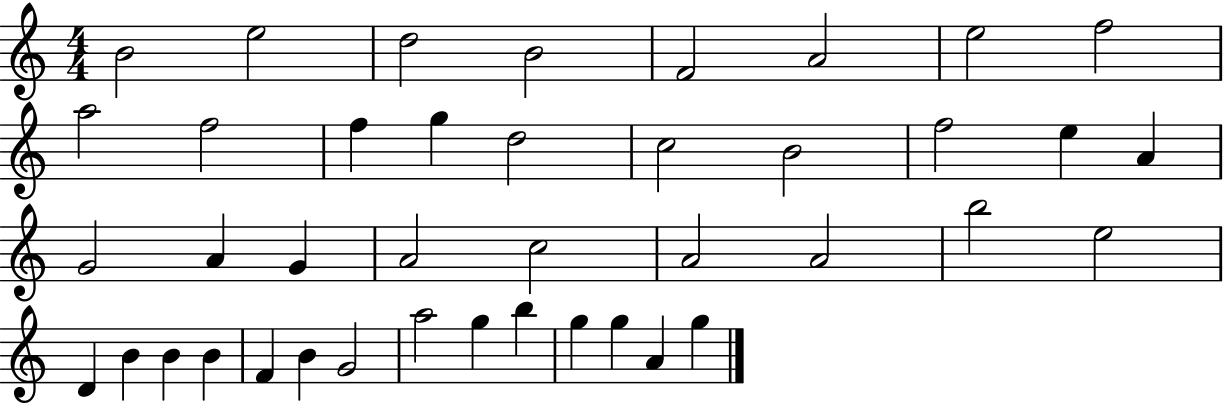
B4/h E5/h D5/h B4/h F4/h A4/h E5/h F5/h A5/h F5/h F5/q G5/q D5/h C5/h B4/h F5/h E5/q A4/q G4/h A4/q G4/q A4/h C5/h A4/h A4/h B5/h E5/h D4/q B4/q B4/q B4/q F4/q B4/q G4/h A5/h G5/q B5/q G5/q G5/q A4/q G5/q